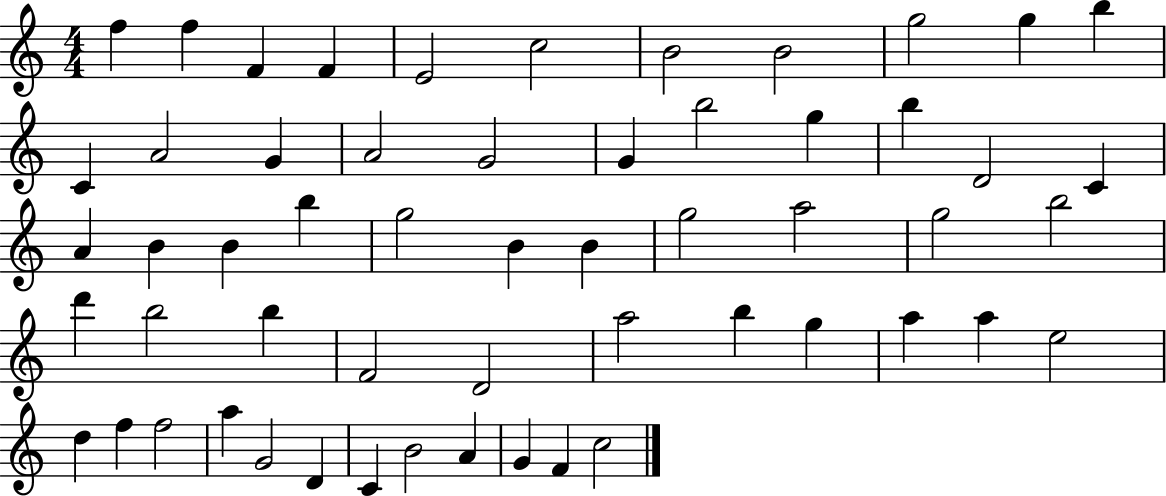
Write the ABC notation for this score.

X:1
T:
M:4/4
L:1/8
K:C
f2 f2 F2 F2 | E4 c4 | B4 B4 | g4 g2 b2 |
C2 A4 G2 | A4 G4 | G2 b4 g2 | b2 D4 C2 |
A2 B2 B2 b2 | g4 B2 B2 | g4 a4 | g4 b4 |
d'2 b4 b2 | F4 D4 | a4 b2 g2 | a2 a2 e4 |
d2 f2 f4 | a2 G4 D2 | C2 B4 A2 | G2 F2 c4 |]